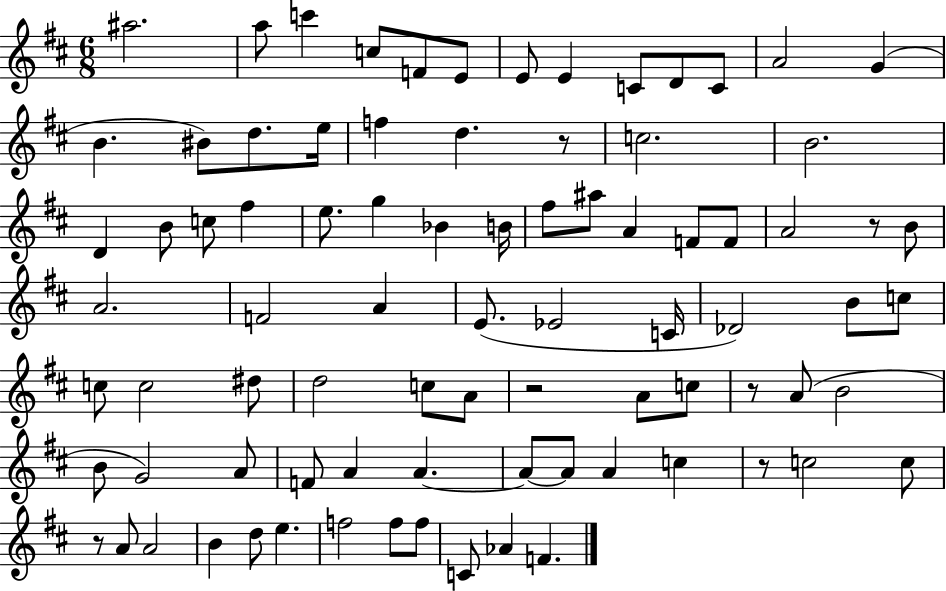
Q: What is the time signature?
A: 6/8